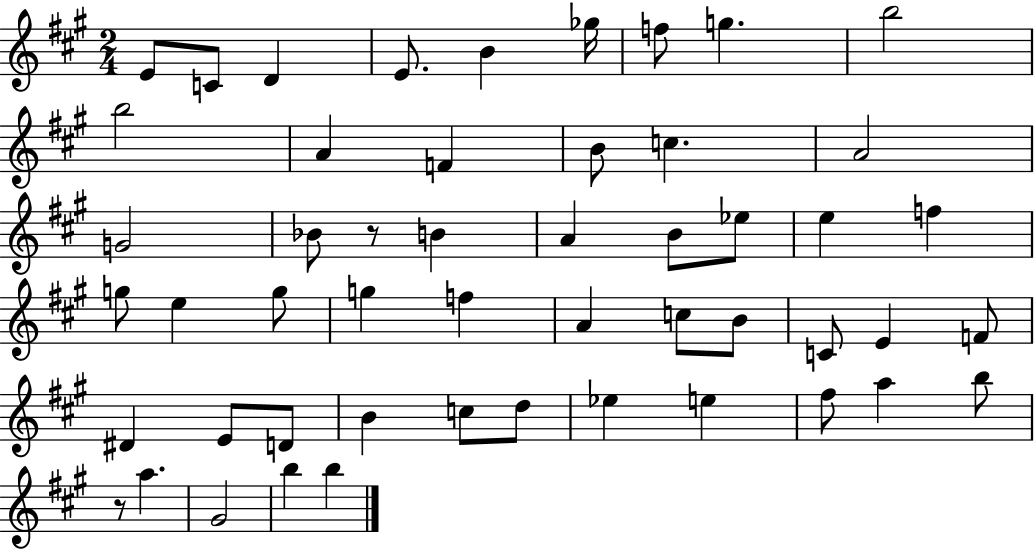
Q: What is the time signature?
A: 2/4